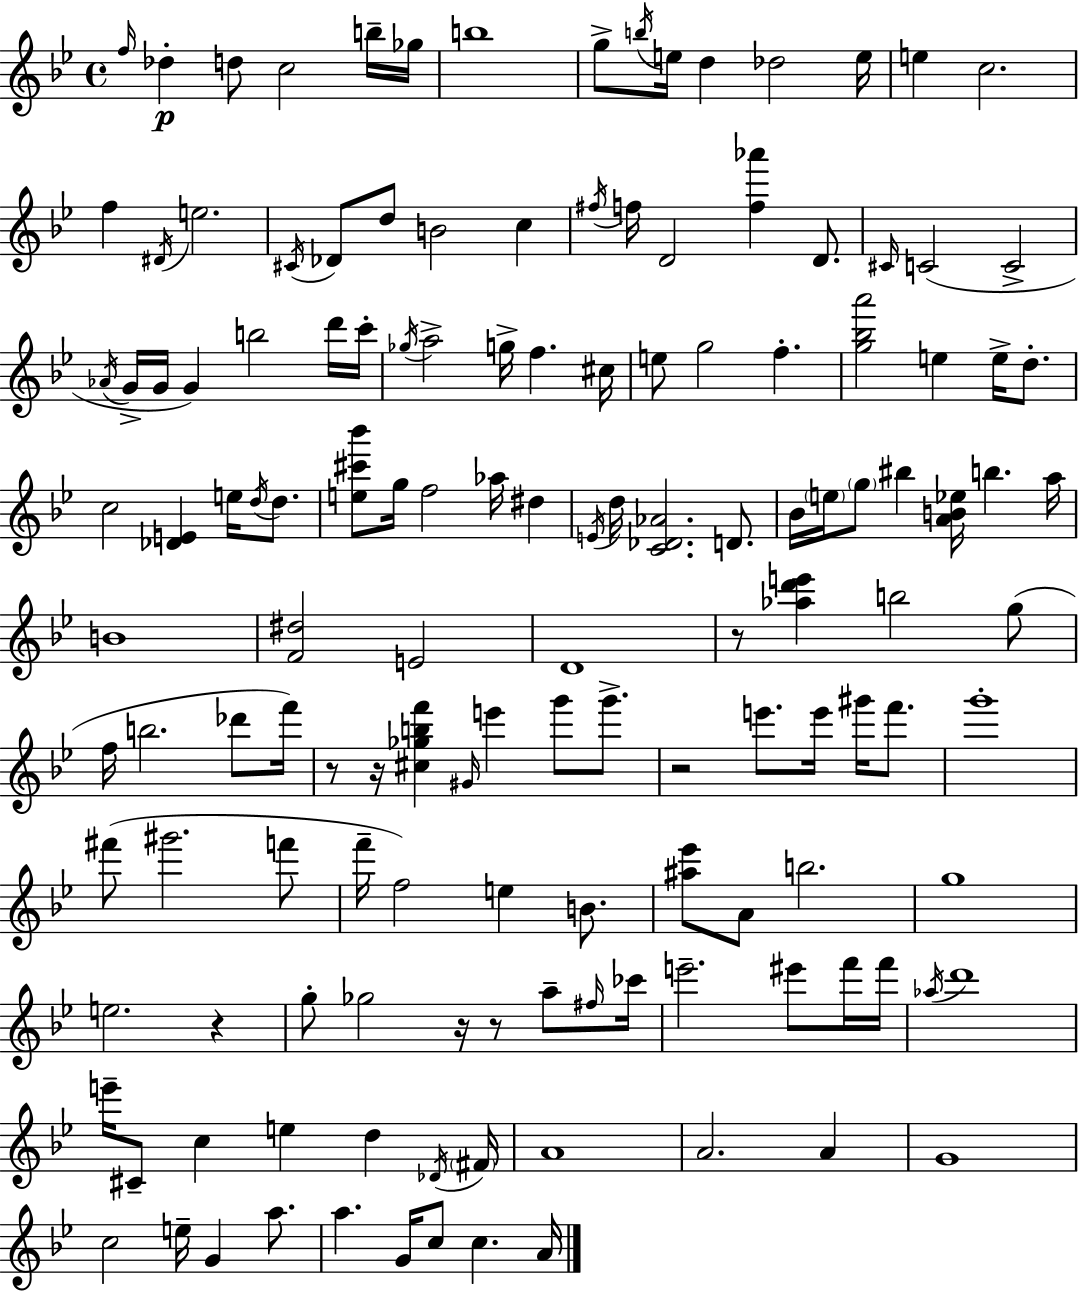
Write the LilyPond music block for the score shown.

{
  \clef treble
  \time 4/4
  \defaultTimeSignature
  \key bes \major
  \grace { f''16 }\p des''4-. d''8 c''2 b''16-- ges''16 | b''1 | g''8-> \acciaccatura { b''16 } e''16 d''4 des''2 e''16 | e''4 c''2. | \break f''4 \acciaccatura { dis'16 } e''2. | \acciaccatura { cis'16 } des'8 d''8 b'2 c''4 | \acciaccatura { fis''16 } f''16 d'2 <f'' aes'''>4 d'8. | \grace { cis'16 } c'2( c'2-> | \break \acciaccatura { aes'16 } g'16-> g'16 g'4) b''2 d'''16 c'''16-. | \acciaccatura { ges''16 } a''2-> g''16-> f''4. cis''16 | e''8 g''2 f''4.-. | <g'' bes'' a'''>2 e''4 e''16-> d''8.-. | \break c''2 <des' e'>4 e''16 \acciaccatura { d''16 } d''8. | <e'' cis''' bes'''>8 g''16 f''2 aes''16 dis''4 | \acciaccatura { e'16 } d''16 <c' des' aes'>2. d'8. | bes'16 \parenthesize e''16 \parenthesize g''8 bis''4 <a' b' ees''>16 b''4. a''16 | \break b'1 | <f' dis''>2 e'2 | d'1 | r8 <aes'' d''' e'''>4 b''2 g''8( | \break f''16 b''2. des'''8 f'''16) | r8 r16 <cis'' ges'' b'' f'''>4 \grace { gis'16 } e'''4 g'''8 g'''8.-> | r2 e'''8. e'''16 gis'''16 f'''8. | g'''1-. | \break fis'''8( gis'''2. f'''8 | f'''16-- f''2) e''4 b'8. | <ais'' ees'''>8 a'8 b''2. | g''1 | \break e''2. r4 | g''8-. ges''2 r16 r8 a''8-- \grace { fis''16 } ces'''16 | e'''2.-- eis'''8 f'''16 f'''16 | \acciaccatura { aes''16 } d'''1 | \break e'''16-- cis'8-- c''4 e''4 d''4 \acciaccatura { des'16 } \parenthesize fis'16 | a'1 | a'2. a'4 | g'1 | \break c''2 e''16-- g'4 a''8. | a''4. g'16 c''8 c''4. a'16 | \bar "|."
}